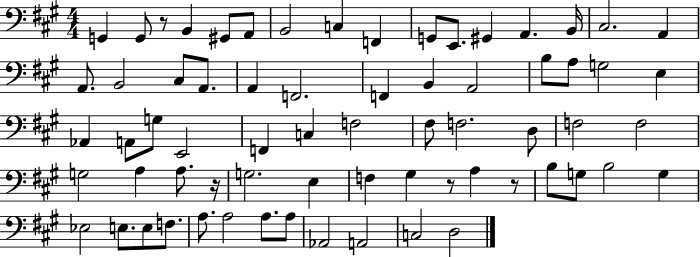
{
  \clef bass
  \numericTimeSignature
  \time 4/4
  \key a \major
  g,4 g,8 r8 b,4 gis,8 a,8 | b,2 c4 f,4 | g,8 e,8. gis,4 a,4. b,16 | cis2. a,4 | \break a,8. b,2 cis8 a,8. | a,4 f,2. | f,4 b,4 a,2 | b8 a8 g2 e4 | \break aes,4 a,8 g8 e,2 | f,4 c4 f2 | fis8 f2. d8 | f2 f2 | \break g2 a4 a8. r16 | g2. e4 | f4 gis4 r8 a4 r8 | b8 g8 b2 g4 | \break ees2 e8. e8 f8. | a8. a2 a8. a8 | aes,2 a,2 | c2 d2 | \break \bar "|."
}